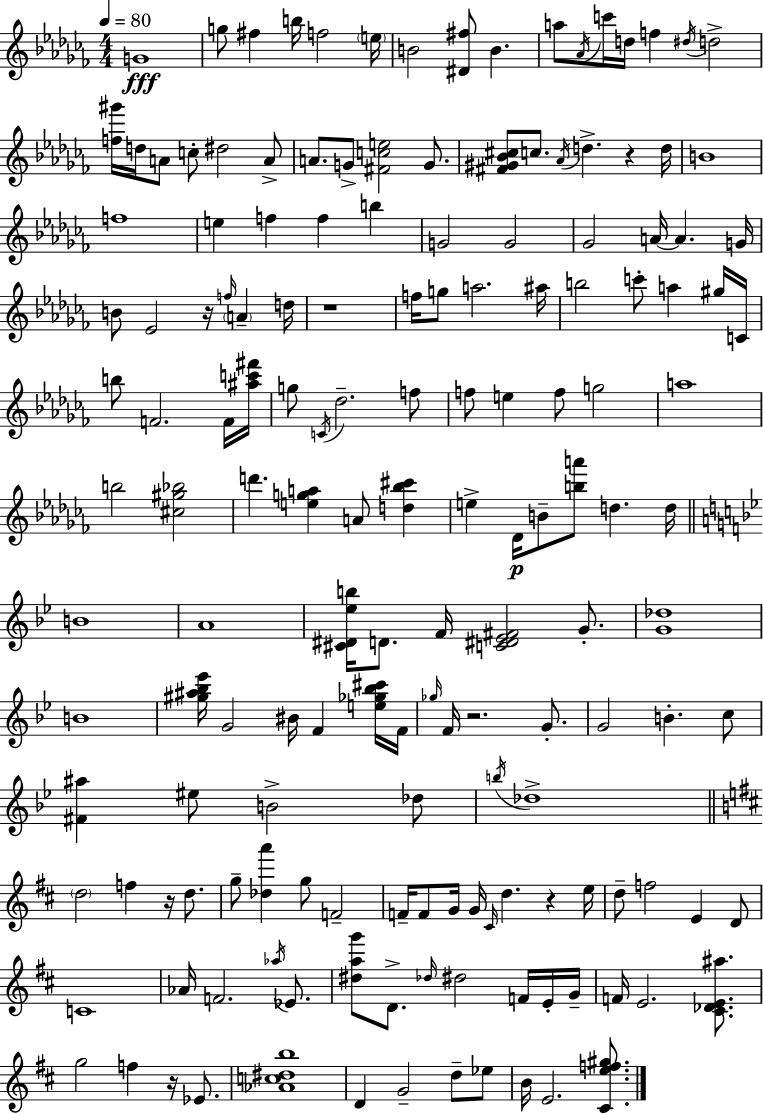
{
  \clef treble
  \numericTimeSignature
  \time 4/4
  \key aes \minor
  \tempo 4 = 80
  g'1\fff | g''8 fis''4 b''16 f''2 \parenthesize e''16 | b'2 <dis' fis''>8 b'4. | a''8 \acciaccatura { aes'16 } c'''16 d''16 f''4 \acciaccatura { dis''16 } d''2-> | \break <f'' gis'''>16 d''16 a'8 c''8-. dis''2 a'8-> | a'8. g'8-> <fis' c'' e''>2 g'8. | <fis' gis' bes' cis''>8 c''8. \acciaccatura { aes'16 } d''4.-> r4 d''16 | b'1 | \break f''1 | e''4 f''4 f''4 b''4 | g'2 g'2 | ges'2 a'16~ a'4. g'16 | \break b'8 ees'2 r16 \grace { f''16 } \parenthesize a'4-- d''16 | r1 | f''16 g''8 a''2. ais''16 | b''2 c'''8-. a''4 gis''16 c'16 | \break b''8 f'2. f'16 <ais'' c''' fis'''>16 | g''8 \acciaccatura { c'16 } des''2.-- f''8 | f''8 e''4 f''8 g''2 | a''1 | \break b''2 <cis'' gis'' bes''>2 | d'''4. <e'' g'' a''>4 a'8 <d'' bes'' cis'''>4 | e''4-> des'16\p b'8-- <b'' a'''>8 d''4. d''16 | \bar "||" \break \key g \minor b'1 | a'1 | <cis' dis' ees'' b''>16 d'8. f'16 <c' dis' ees' fis'>2 g'8.-. | <g' des''>1 | \break b'1 | <gis'' ais'' bes'' ees'''>16 g'2 bis'16 f'4 <e'' ges'' bes'' cis'''>16 f'16 | \grace { ges''16 } f'16 r2. g'8.-. | g'2 b'4.-. c''8 | \break <fis' ais''>4 eis''8 b'2-> des''8 | \acciaccatura { b''16 } des''1-> | \bar "||" \break \key d \major \parenthesize d''2 f''4 r16 d''8. | g''8-- <des'' a'''>4 g''8 f'2-- | f'16-- f'8 g'16 g'16 \grace { cis'16 } d''4. r4 e''16 | d''8-- f''2 e'4 d'8 | \break c'1 | aes'16 f'2. \acciaccatura { aes''16 } ees'8. | <dis'' a'' g'''>8 d'8.-> \grace { des''16 } dis''2 f'16 e'16-. g'16-- | f'16 e'2. <cis' des' e' ais''>8. | \break g''2 f''4 r16 ees'8. | <aes' c'' dis'' b''>1 | d'4 g'2-- d''8-- ees''8 | b'16 e'2. <cis' e'' f'' gis''>8. | \break \bar "|."
}